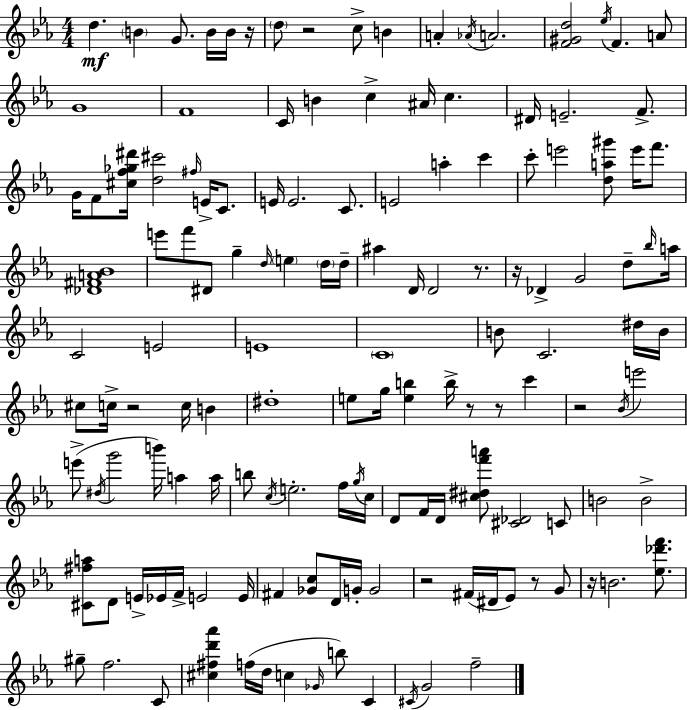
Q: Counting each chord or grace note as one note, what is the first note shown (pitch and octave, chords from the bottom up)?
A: D5